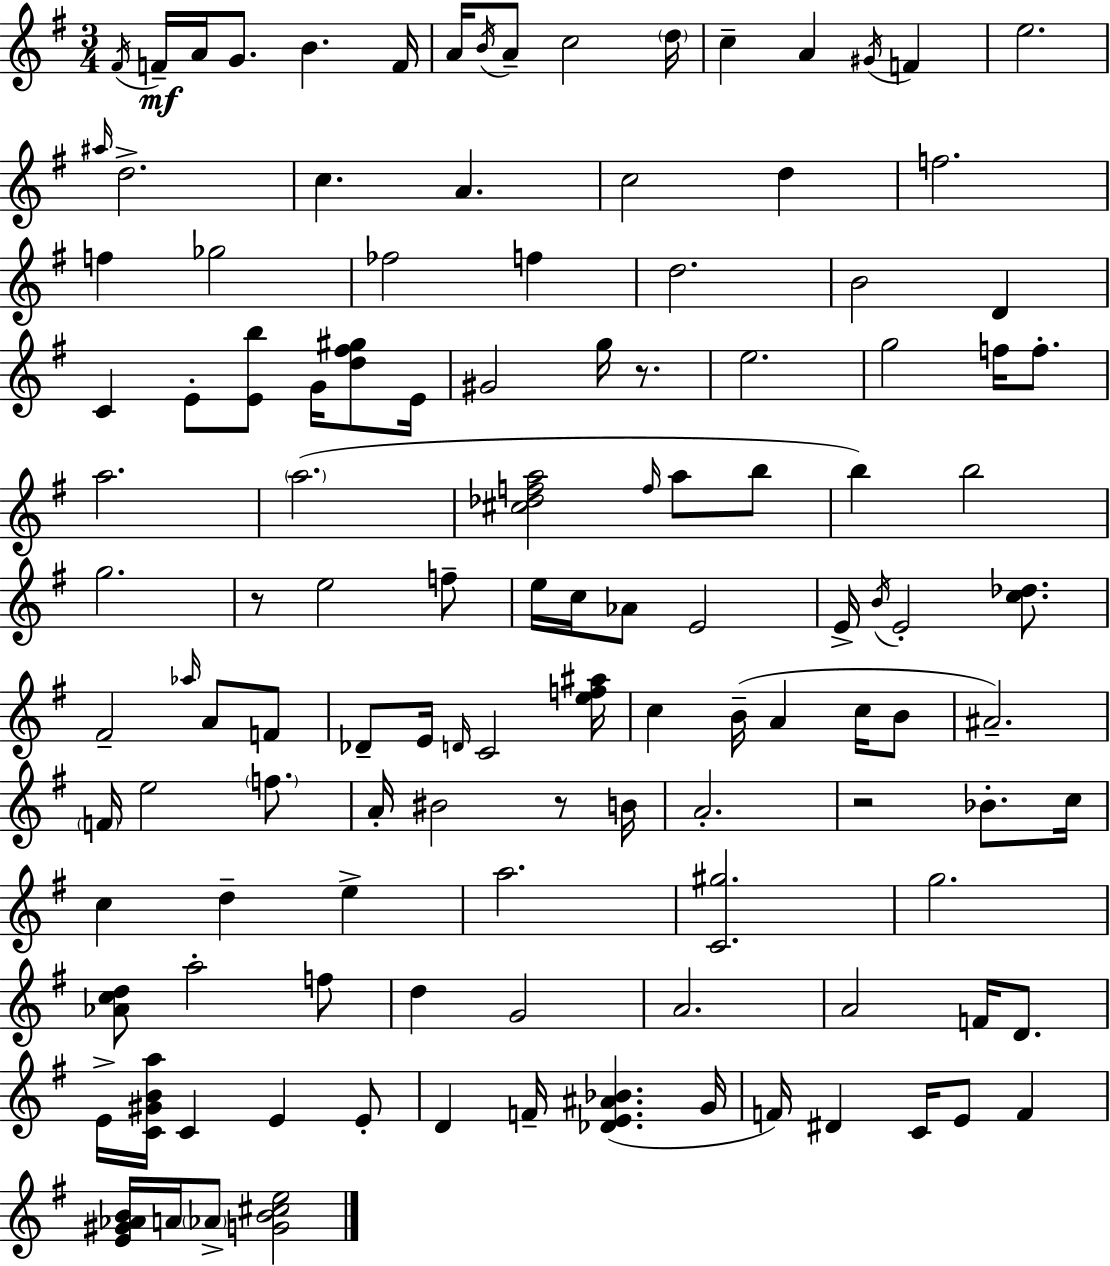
{
  \clef treble
  \numericTimeSignature
  \time 3/4
  \key e \minor
  \acciaccatura { fis'16 }\mf f'16-- a'16 g'8. b'4. f'16 | a'16 \acciaccatura { b'16 } a'8-- c''2 \parenthesize d''16 | c''4-- a'4 \acciaccatura { gis'16 } f'4 | e''2. | \break \grace { ais''16 } d''2.-> | c''4. a'4. | c''2 d''4 | f''2. | \break f''4 ges''2 | fes''2 f''4 | d''2. | b'2 d'4 | \break c'4 e'8-. <e' b''>8 g'16 <d'' fis'' gis''>8 e'16 | gis'2 g''16 r8. | e''2. | g''2 f''16 f''8.-. | \break a''2. | \parenthesize a''2.( | <cis'' des'' f'' a''>2 \grace { f''16 } a''8 b''8 | b''4) b''2 | \break g''2. | r8 e''2 f''8-- | e''16 c''16 aes'8 e'2 | e'16-> \acciaccatura { b'16 } e'2-. <c'' des''>8. | \break fis'2-- \grace { aes''16 } a'8 f'8 | des'8-- e'16 \grace { d'16 } c'2 <e'' f'' ais''>16 | c''4 b'16--( a'4 c''16 b'8 | ais'2.--) | \break \parenthesize f'16 e''2 \parenthesize f''8. | a'16-. bis'2 r8 b'16 | a'2.-. | r2 bes'8.-. c''16 | \break c''4 d''4-- e''4-> | a''2. | <c' gis''>2. | g''2. | \break <aes' c'' d''>8 a''2-. f''8 | d''4 g'2 | a'2. | a'2 f'16 d'8. | \break e'16-> <c' gis' b' a''>16 c'4 e'4 e'8-. | d'4 f'16-- <des' e' ais' bes'>4.( g'16 | f'16) dis'4 c'16 e'8 f'4 | <e' gis' aes' b'>16 a'16 \parenthesize aes'8-> <g' b' cis'' e''>2 | \break \bar "|."
}